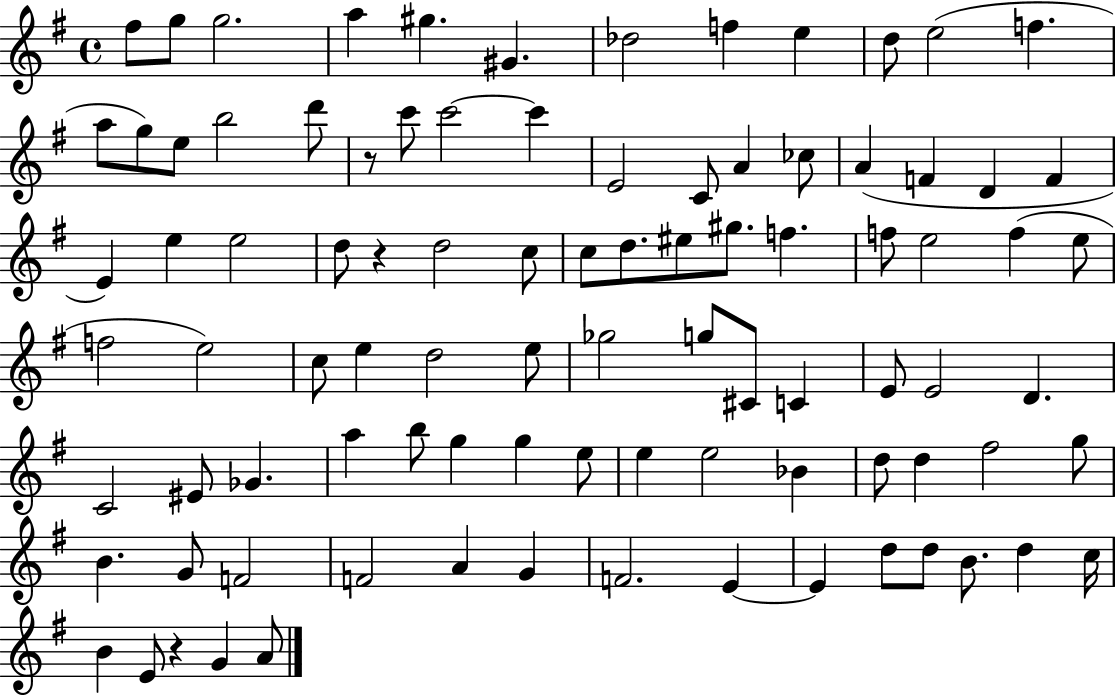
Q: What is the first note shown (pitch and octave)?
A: F#5